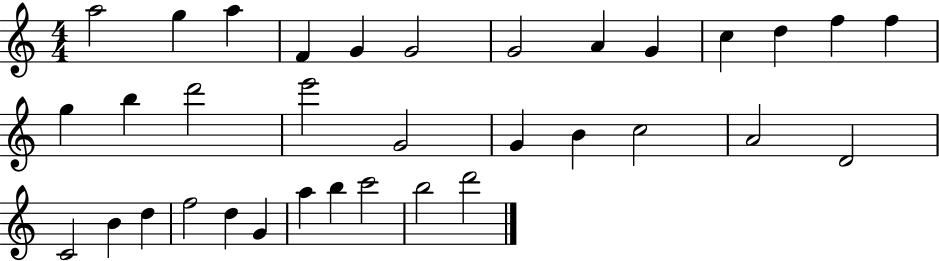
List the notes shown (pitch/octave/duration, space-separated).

A5/h G5/q A5/q F4/q G4/q G4/h G4/h A4/q G4/q C5/q D5/q F5/q F5/q G5/q B5/q D6/h E6/h G4/h G4/q B4/q C5/h A4/h D4/h C4/h B4/q D5/q F5/h D5/q G4/q A5/q B5/q C6/h B5/h D6/h